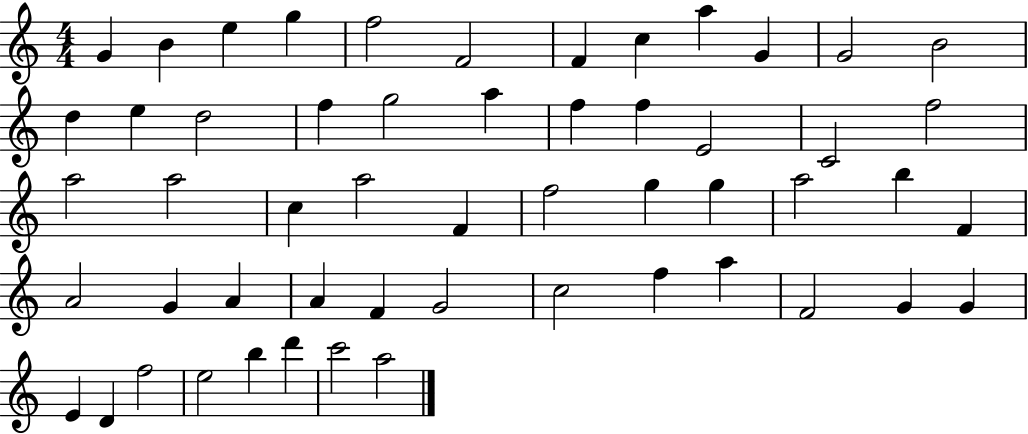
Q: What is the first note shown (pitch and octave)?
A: G4